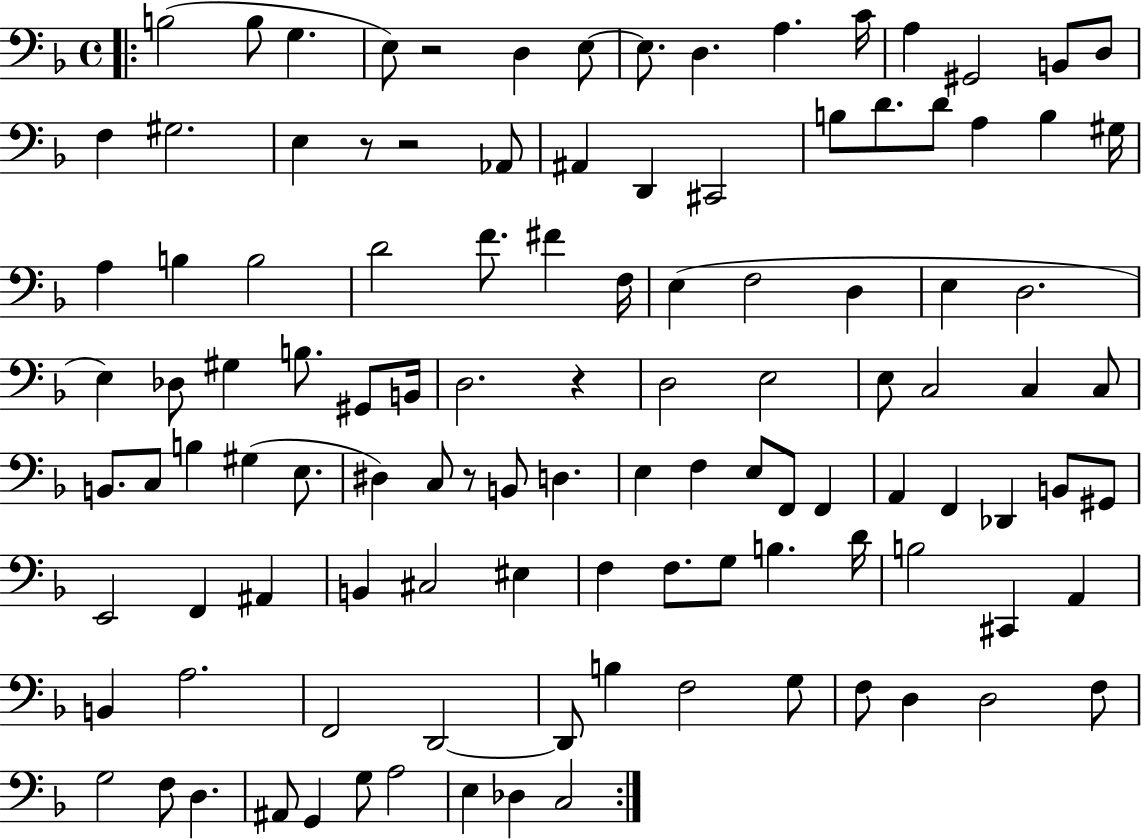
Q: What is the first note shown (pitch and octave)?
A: B3